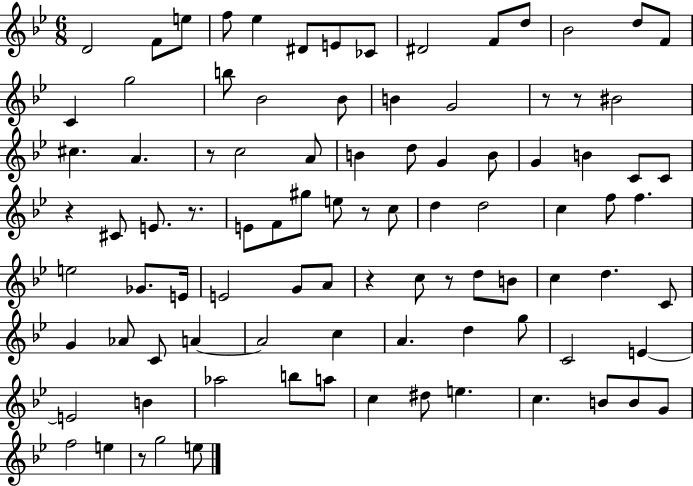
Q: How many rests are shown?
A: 9